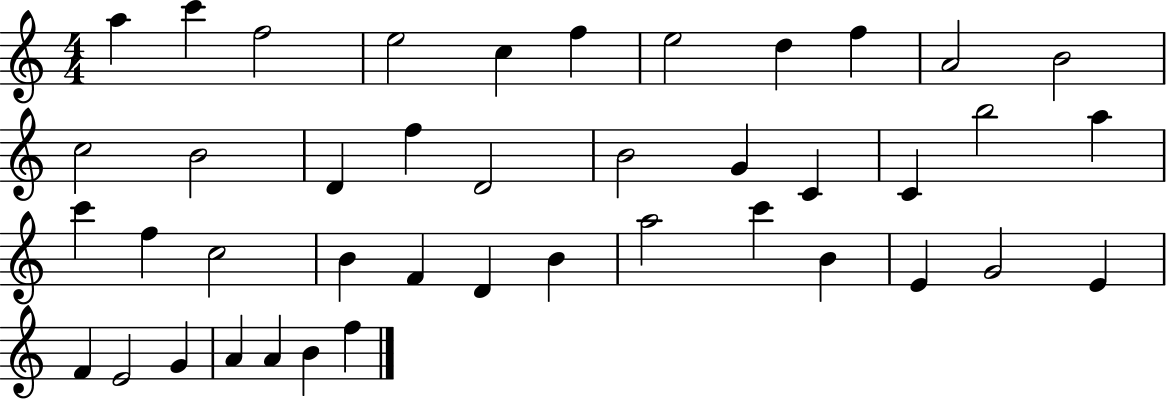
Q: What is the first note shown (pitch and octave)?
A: A5